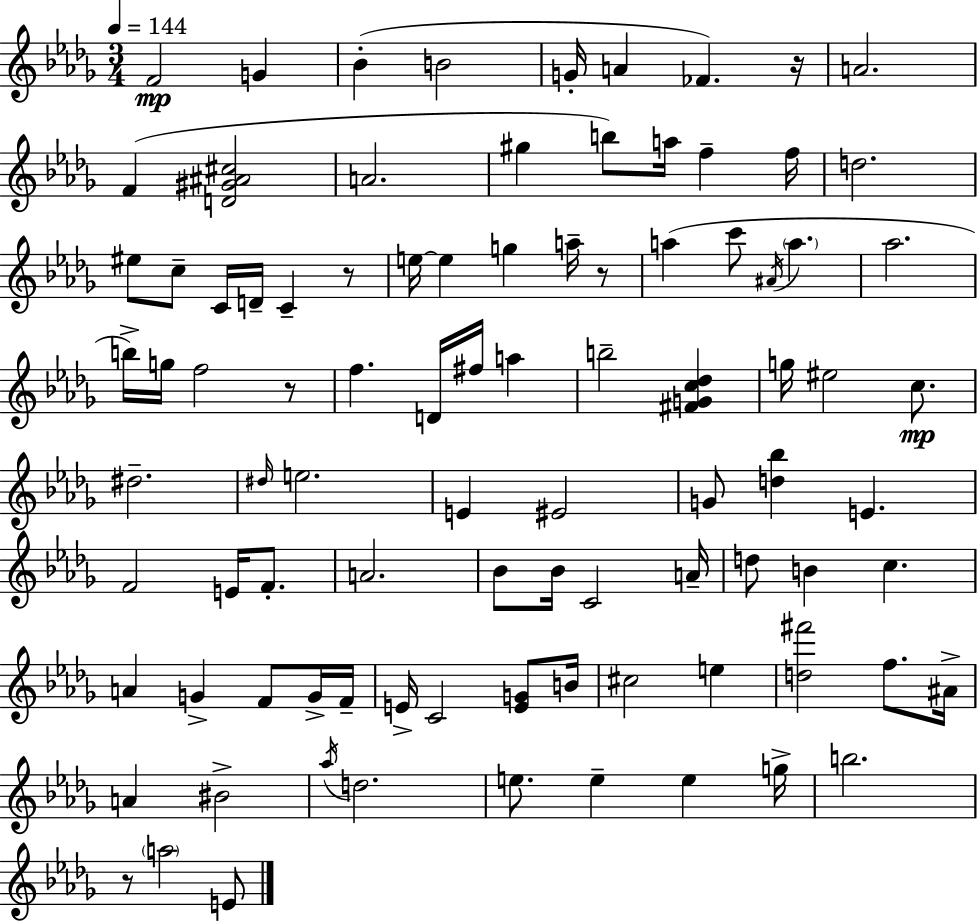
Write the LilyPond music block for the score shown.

{
  \clef treble
  \numericTimeSignature
  \time 3/4
  \key bes \minor
  \tempo 4 = 144
  f'2\mp g'4 | bes'4-.( b'2 | g'16-. a'4 fes'4.) r16 | a'2. | \break f'4( <d' gis' ais' cis''>2 | a'2. | gis''4 b''8) a''16 f''4-- f''16 | d''2. | \break eis''8 c''8-- c'16 d'16-- c'4-- r8 | e''16~ e''4 g''4 a''16-- r8 | a''4( c'''8 \acciaccatura { ais'16 } \parenthesize a''4. | aes''2. | \break b''16->) g''16 f''2 r8 | f''4. d'16 fis''16 a''4 | b''2-- <fis' g' c'' des''>4 | g''16 eis''2 c''8.\mp | \break dis''2.-- | \grace { dis''16 } e''2. | e'4 eis'2 | g'8 <d'' bes''>4 e'4. | \break f'2 e'16 f'8.-. | a'2. | bes'8 bes'16 c'2 a'16-- | d''8 b'4 c''4. | \break a'4 g'4-> f'8 g'16-> f'16-- | e'16-> c'2 <e' g'>8 b'16 | cis''2 e''4 | <d'' fis'''>2 f''8. ais'16-> | \break a'4 bis'2-> | \acciaccatura { aes''16 } d''2. | e''8. e''4-- e''4 g''16-> | b''2. | \break r8 \parenthesize a''2 e'8 | \bar "|."
}